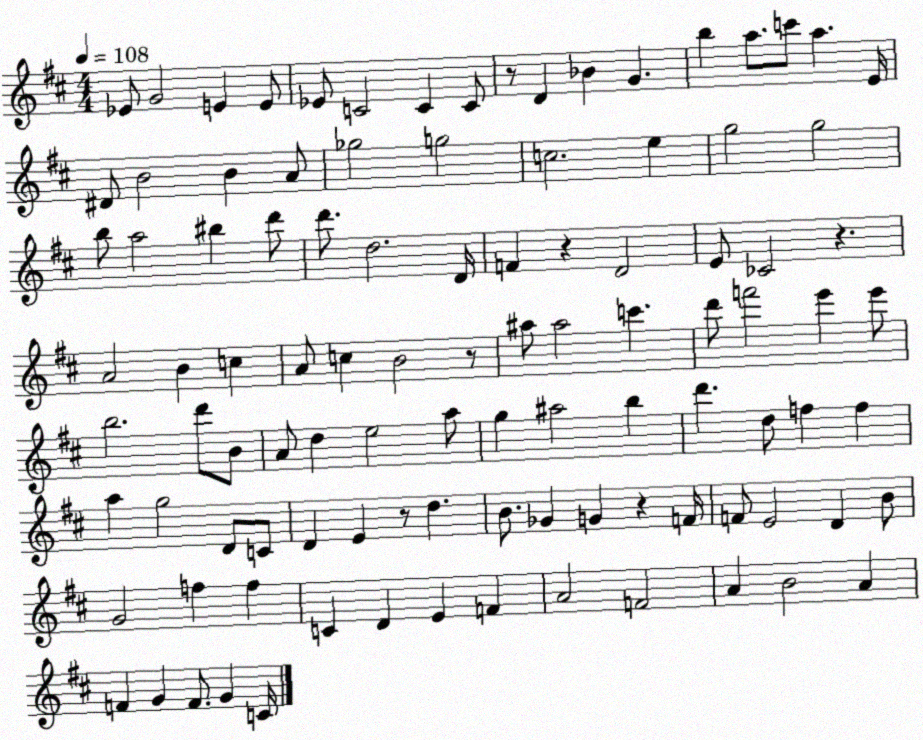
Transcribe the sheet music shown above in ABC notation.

X:1
T:
M:4/4
L:1/8
Q:1/4=108
K:D
_E G4 =E2 =E | _E =C4 =C2 =C | z D2 _B2 G3 | b2 a3/2 =c' a3 E/2 |
^D B4 B2 A | _g4 =g4 | =c6 e2 | g4 g4 |
b a4 ^b2 d' | d'3/2 d6 D/2 | =F2 z2 D4 | E _C4 z3 |
A4 B2 =c2 | A =c2 B4 z | ^a ^a4 =c'3 | d' =f'4 e'2 e' |
b6 d' B | A d2 e4 a | g2 ^a4 b2 | d'3 d =f2 =f2 |
a2 g4 D =C | D2 E2 z d3 | B3/2 _G2 =G2 z2 =F/2 | =F E4 D2 B |
G4 =f2 =f2 | =C2 D2 E2 =F2 | A4 =F4 | A2 B4 A2 |
=F2 G2 =F3/2 G2 =C/2 |]